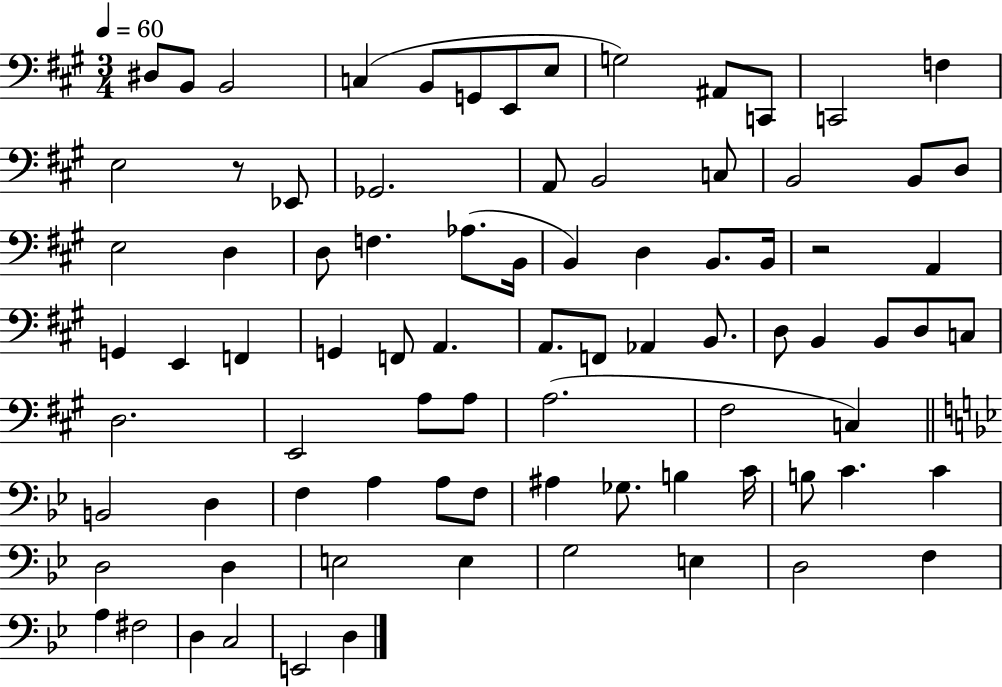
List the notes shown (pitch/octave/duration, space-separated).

D#3/e B2/e B2/h C3/q B2/e G2/e E2/e E3/e G3/h A#2/e C2/e C2/h F3/q E3/h R/e Eb2/e Gb2/h. A2/e B2/h C3/e B2/h B2/e D3/e E3/h D3/q D3/e F3/q. Ab3/e. B2/s B2/q D3/q B2/e. B2/s R/h A2/q G2/q E2/q F2/q G2/q F2/e A2/q. A2/e. F2/e Ab2/q B2/e. D3/e B2/q B2/e D3/e C3/e D3/h. E2/h A3/e A3/e A3/h. F#3/h C3/q B2/h D3/q F3/q A3/q A3/e F3/e A#3/q Gb3/e. B3/q C4/s B3/e C4/q. C4/q D3/h D3/q E3/h E3/q G3/h E3/q D3/h F3/q A3/q F#3/h D3/q C3/h E2/h D3/q